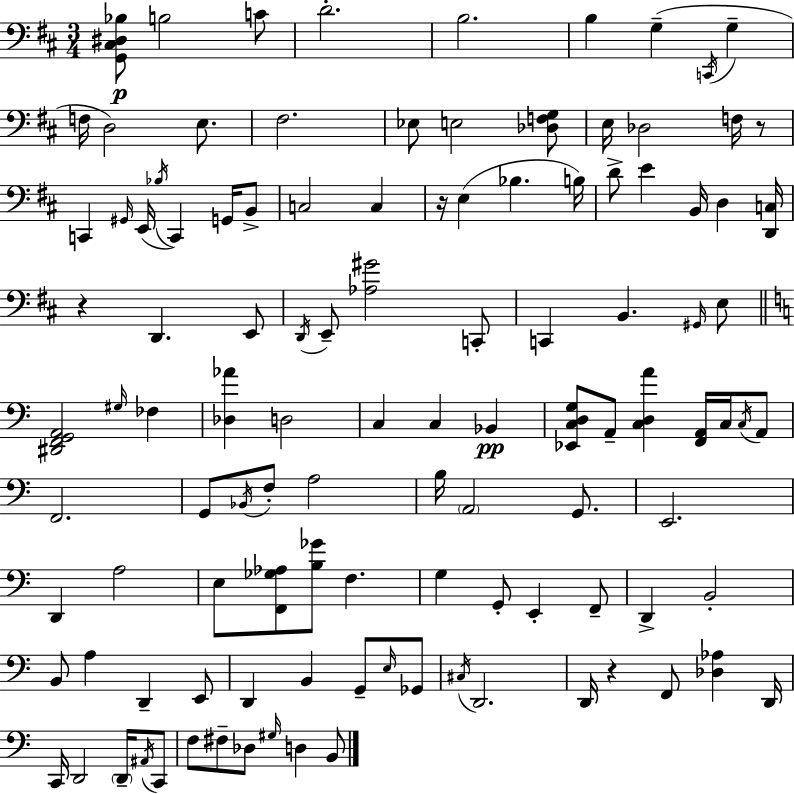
X:1
T:
M:3/4
L:1/8
K:D clef=bass
!p![G,,C,^D,_B,] =B,4 =C | .D6 | B,6 | B,2 (!tenuto!G,2 {/=C,,/2} !tenuto!G,2 |
=F,/2 D,4) E,3/2 | F,6 | _E, =E,4 [_D,=F,G,] | E,/2 _D,4 =F,/2 z |
=C,,2 {^G,,/2} (E,,/2 {/_B,/2} =C,,2) =G,,/2 !accent!=B,, | =C,4 =C,2 | z/2 (E,2 _B,3 =B,/2) | !accent!D E2 B,,/2 D,2 [D,,=C,]/2 |
z2 D,,3 E,, | {/D,,/2} !tenuto!E,, [_A,^G]4 .=C,, | =C,,2 B,,3 {^G,,/2} E, ||
K:C clef=bass
[^D,,F,,G,,A,,]4 {^G,/2} _F,2 | [_D,_A]2 =D,4 | C,2 C,2 !pp!_B,,2 | [_E,,C,D,G,] !tenuto!A,, [C,D,A]2 [F,,A,,]/2 C,/2 {/C,/2} A,, |
F,,6 | G,, {/_B,,/2} .F, A,4 | B,/2 A,,4 G,,3/2 | E,,6 |
D,,2 A,4 | E, [F,,_G,_A,] [B,_G] F,3 | G,2 .G,, .E,,2 !tenuto!F,, | !accent!D,,2 .B,,4 |
B,, A,2 !tenuto!D,,2 E,, | D,,2 B,,2 !tenuto!G,, {E,/2} _G,, | {/^C,/2} D,,6 | D,,/2 z2 F,, [_D,_A,]2 =D,,/2 |
C,,/2 D,,4 !tenuto!D,,/2 {/^A,,/2} C,, | F, !tenuto!^F, _D, {^G,/2} =D,2 B,, |]